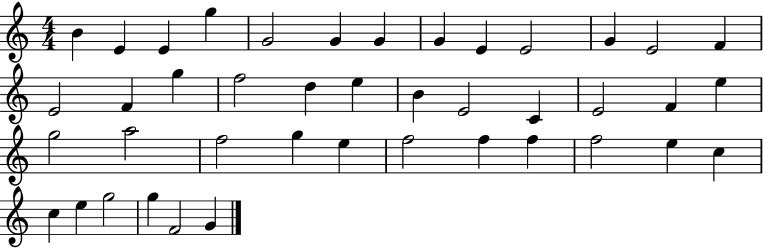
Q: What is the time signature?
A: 4/4